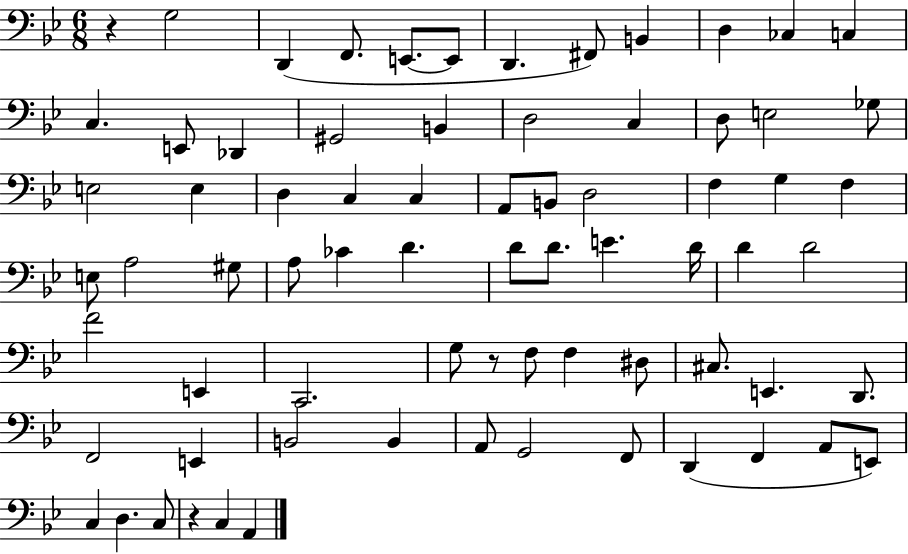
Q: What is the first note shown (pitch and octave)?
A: G3